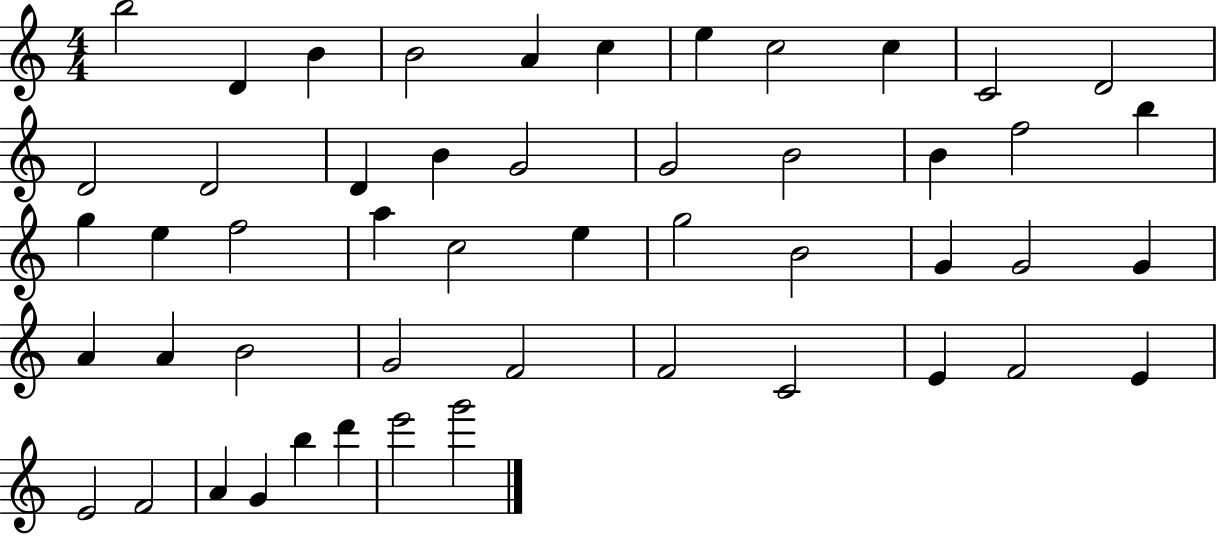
B5/h D4/q B4/q B4/h A4/q C5/q E5/q C5/h C5/q C4/h D4/h D4/h D4/h D4/q B4/q G4/h G4/h B4/h B4/q F5/h B5/q G5/q E5/q F5/h A5/q C5/h E5/q G5/h B4/h G4/q G4/h G4/q A4/q A4/q B4/h G4/h F4/h F4/h C4/h E4/q F4/h E4/q E4/h F4/h A4/q G4/q B5/q D6/q E6/h G6/h